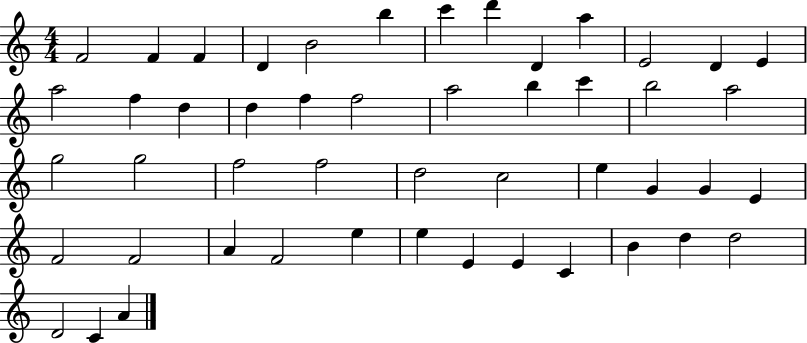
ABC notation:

X:1
T:
M:4/4
L:1/8
K:C
F4 F2 F2 | D2 B4 b2 | c'2 d'2 D2 a2 | E4 D2 E2 |
a4 f2 d2 | d2 f2 f4 | a4 b2 c'2 | b4 a4 |
g4 g4 | f4 f4 | d4 c4 | e2 G2 G2 E2 |
F4 F4 | A2 F4 e2 | e2 E2 E2 C2 | B2 d2 d4 |
D4 C2 A2 |]